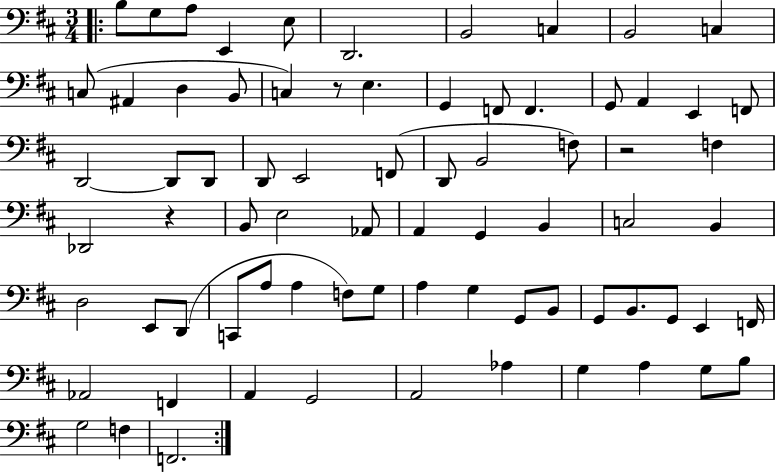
X:1
T:
M:3/4
L:1/8
K:D clef=bass
|: B, G, A, E,,2 E, | D,,6 | B,,4 =C,2 | B,,4 =C,2 |
(=C, ^A,,2 D,2 B,, | =C,2) z E,3 | G,,2 =F,, =F,,3 | G,, A,,2 E,,2 =F,, |
D,,4- D,, D,, | D,, E,,4 (=F,, | D,, B,,4 =F,) | z4 =F,2 |
_D,,4 z2 | B,, E,4 _A,, | A,,2 G,,2 B,,2 | =C,4 B,,2 |
D,4 E,, (D,, | =C,, A, A,2 =F,) G, | A,2 G,2 G,, B,, | G,, B,,3/2 G,, E,,2 =F,,/2 |
_A,,4 =F,,2 | A,,2 G,,4 | A,,4 _A,2 | G,2 A,2 G, B, |
G,4 =F,2 | =F,,6 :|